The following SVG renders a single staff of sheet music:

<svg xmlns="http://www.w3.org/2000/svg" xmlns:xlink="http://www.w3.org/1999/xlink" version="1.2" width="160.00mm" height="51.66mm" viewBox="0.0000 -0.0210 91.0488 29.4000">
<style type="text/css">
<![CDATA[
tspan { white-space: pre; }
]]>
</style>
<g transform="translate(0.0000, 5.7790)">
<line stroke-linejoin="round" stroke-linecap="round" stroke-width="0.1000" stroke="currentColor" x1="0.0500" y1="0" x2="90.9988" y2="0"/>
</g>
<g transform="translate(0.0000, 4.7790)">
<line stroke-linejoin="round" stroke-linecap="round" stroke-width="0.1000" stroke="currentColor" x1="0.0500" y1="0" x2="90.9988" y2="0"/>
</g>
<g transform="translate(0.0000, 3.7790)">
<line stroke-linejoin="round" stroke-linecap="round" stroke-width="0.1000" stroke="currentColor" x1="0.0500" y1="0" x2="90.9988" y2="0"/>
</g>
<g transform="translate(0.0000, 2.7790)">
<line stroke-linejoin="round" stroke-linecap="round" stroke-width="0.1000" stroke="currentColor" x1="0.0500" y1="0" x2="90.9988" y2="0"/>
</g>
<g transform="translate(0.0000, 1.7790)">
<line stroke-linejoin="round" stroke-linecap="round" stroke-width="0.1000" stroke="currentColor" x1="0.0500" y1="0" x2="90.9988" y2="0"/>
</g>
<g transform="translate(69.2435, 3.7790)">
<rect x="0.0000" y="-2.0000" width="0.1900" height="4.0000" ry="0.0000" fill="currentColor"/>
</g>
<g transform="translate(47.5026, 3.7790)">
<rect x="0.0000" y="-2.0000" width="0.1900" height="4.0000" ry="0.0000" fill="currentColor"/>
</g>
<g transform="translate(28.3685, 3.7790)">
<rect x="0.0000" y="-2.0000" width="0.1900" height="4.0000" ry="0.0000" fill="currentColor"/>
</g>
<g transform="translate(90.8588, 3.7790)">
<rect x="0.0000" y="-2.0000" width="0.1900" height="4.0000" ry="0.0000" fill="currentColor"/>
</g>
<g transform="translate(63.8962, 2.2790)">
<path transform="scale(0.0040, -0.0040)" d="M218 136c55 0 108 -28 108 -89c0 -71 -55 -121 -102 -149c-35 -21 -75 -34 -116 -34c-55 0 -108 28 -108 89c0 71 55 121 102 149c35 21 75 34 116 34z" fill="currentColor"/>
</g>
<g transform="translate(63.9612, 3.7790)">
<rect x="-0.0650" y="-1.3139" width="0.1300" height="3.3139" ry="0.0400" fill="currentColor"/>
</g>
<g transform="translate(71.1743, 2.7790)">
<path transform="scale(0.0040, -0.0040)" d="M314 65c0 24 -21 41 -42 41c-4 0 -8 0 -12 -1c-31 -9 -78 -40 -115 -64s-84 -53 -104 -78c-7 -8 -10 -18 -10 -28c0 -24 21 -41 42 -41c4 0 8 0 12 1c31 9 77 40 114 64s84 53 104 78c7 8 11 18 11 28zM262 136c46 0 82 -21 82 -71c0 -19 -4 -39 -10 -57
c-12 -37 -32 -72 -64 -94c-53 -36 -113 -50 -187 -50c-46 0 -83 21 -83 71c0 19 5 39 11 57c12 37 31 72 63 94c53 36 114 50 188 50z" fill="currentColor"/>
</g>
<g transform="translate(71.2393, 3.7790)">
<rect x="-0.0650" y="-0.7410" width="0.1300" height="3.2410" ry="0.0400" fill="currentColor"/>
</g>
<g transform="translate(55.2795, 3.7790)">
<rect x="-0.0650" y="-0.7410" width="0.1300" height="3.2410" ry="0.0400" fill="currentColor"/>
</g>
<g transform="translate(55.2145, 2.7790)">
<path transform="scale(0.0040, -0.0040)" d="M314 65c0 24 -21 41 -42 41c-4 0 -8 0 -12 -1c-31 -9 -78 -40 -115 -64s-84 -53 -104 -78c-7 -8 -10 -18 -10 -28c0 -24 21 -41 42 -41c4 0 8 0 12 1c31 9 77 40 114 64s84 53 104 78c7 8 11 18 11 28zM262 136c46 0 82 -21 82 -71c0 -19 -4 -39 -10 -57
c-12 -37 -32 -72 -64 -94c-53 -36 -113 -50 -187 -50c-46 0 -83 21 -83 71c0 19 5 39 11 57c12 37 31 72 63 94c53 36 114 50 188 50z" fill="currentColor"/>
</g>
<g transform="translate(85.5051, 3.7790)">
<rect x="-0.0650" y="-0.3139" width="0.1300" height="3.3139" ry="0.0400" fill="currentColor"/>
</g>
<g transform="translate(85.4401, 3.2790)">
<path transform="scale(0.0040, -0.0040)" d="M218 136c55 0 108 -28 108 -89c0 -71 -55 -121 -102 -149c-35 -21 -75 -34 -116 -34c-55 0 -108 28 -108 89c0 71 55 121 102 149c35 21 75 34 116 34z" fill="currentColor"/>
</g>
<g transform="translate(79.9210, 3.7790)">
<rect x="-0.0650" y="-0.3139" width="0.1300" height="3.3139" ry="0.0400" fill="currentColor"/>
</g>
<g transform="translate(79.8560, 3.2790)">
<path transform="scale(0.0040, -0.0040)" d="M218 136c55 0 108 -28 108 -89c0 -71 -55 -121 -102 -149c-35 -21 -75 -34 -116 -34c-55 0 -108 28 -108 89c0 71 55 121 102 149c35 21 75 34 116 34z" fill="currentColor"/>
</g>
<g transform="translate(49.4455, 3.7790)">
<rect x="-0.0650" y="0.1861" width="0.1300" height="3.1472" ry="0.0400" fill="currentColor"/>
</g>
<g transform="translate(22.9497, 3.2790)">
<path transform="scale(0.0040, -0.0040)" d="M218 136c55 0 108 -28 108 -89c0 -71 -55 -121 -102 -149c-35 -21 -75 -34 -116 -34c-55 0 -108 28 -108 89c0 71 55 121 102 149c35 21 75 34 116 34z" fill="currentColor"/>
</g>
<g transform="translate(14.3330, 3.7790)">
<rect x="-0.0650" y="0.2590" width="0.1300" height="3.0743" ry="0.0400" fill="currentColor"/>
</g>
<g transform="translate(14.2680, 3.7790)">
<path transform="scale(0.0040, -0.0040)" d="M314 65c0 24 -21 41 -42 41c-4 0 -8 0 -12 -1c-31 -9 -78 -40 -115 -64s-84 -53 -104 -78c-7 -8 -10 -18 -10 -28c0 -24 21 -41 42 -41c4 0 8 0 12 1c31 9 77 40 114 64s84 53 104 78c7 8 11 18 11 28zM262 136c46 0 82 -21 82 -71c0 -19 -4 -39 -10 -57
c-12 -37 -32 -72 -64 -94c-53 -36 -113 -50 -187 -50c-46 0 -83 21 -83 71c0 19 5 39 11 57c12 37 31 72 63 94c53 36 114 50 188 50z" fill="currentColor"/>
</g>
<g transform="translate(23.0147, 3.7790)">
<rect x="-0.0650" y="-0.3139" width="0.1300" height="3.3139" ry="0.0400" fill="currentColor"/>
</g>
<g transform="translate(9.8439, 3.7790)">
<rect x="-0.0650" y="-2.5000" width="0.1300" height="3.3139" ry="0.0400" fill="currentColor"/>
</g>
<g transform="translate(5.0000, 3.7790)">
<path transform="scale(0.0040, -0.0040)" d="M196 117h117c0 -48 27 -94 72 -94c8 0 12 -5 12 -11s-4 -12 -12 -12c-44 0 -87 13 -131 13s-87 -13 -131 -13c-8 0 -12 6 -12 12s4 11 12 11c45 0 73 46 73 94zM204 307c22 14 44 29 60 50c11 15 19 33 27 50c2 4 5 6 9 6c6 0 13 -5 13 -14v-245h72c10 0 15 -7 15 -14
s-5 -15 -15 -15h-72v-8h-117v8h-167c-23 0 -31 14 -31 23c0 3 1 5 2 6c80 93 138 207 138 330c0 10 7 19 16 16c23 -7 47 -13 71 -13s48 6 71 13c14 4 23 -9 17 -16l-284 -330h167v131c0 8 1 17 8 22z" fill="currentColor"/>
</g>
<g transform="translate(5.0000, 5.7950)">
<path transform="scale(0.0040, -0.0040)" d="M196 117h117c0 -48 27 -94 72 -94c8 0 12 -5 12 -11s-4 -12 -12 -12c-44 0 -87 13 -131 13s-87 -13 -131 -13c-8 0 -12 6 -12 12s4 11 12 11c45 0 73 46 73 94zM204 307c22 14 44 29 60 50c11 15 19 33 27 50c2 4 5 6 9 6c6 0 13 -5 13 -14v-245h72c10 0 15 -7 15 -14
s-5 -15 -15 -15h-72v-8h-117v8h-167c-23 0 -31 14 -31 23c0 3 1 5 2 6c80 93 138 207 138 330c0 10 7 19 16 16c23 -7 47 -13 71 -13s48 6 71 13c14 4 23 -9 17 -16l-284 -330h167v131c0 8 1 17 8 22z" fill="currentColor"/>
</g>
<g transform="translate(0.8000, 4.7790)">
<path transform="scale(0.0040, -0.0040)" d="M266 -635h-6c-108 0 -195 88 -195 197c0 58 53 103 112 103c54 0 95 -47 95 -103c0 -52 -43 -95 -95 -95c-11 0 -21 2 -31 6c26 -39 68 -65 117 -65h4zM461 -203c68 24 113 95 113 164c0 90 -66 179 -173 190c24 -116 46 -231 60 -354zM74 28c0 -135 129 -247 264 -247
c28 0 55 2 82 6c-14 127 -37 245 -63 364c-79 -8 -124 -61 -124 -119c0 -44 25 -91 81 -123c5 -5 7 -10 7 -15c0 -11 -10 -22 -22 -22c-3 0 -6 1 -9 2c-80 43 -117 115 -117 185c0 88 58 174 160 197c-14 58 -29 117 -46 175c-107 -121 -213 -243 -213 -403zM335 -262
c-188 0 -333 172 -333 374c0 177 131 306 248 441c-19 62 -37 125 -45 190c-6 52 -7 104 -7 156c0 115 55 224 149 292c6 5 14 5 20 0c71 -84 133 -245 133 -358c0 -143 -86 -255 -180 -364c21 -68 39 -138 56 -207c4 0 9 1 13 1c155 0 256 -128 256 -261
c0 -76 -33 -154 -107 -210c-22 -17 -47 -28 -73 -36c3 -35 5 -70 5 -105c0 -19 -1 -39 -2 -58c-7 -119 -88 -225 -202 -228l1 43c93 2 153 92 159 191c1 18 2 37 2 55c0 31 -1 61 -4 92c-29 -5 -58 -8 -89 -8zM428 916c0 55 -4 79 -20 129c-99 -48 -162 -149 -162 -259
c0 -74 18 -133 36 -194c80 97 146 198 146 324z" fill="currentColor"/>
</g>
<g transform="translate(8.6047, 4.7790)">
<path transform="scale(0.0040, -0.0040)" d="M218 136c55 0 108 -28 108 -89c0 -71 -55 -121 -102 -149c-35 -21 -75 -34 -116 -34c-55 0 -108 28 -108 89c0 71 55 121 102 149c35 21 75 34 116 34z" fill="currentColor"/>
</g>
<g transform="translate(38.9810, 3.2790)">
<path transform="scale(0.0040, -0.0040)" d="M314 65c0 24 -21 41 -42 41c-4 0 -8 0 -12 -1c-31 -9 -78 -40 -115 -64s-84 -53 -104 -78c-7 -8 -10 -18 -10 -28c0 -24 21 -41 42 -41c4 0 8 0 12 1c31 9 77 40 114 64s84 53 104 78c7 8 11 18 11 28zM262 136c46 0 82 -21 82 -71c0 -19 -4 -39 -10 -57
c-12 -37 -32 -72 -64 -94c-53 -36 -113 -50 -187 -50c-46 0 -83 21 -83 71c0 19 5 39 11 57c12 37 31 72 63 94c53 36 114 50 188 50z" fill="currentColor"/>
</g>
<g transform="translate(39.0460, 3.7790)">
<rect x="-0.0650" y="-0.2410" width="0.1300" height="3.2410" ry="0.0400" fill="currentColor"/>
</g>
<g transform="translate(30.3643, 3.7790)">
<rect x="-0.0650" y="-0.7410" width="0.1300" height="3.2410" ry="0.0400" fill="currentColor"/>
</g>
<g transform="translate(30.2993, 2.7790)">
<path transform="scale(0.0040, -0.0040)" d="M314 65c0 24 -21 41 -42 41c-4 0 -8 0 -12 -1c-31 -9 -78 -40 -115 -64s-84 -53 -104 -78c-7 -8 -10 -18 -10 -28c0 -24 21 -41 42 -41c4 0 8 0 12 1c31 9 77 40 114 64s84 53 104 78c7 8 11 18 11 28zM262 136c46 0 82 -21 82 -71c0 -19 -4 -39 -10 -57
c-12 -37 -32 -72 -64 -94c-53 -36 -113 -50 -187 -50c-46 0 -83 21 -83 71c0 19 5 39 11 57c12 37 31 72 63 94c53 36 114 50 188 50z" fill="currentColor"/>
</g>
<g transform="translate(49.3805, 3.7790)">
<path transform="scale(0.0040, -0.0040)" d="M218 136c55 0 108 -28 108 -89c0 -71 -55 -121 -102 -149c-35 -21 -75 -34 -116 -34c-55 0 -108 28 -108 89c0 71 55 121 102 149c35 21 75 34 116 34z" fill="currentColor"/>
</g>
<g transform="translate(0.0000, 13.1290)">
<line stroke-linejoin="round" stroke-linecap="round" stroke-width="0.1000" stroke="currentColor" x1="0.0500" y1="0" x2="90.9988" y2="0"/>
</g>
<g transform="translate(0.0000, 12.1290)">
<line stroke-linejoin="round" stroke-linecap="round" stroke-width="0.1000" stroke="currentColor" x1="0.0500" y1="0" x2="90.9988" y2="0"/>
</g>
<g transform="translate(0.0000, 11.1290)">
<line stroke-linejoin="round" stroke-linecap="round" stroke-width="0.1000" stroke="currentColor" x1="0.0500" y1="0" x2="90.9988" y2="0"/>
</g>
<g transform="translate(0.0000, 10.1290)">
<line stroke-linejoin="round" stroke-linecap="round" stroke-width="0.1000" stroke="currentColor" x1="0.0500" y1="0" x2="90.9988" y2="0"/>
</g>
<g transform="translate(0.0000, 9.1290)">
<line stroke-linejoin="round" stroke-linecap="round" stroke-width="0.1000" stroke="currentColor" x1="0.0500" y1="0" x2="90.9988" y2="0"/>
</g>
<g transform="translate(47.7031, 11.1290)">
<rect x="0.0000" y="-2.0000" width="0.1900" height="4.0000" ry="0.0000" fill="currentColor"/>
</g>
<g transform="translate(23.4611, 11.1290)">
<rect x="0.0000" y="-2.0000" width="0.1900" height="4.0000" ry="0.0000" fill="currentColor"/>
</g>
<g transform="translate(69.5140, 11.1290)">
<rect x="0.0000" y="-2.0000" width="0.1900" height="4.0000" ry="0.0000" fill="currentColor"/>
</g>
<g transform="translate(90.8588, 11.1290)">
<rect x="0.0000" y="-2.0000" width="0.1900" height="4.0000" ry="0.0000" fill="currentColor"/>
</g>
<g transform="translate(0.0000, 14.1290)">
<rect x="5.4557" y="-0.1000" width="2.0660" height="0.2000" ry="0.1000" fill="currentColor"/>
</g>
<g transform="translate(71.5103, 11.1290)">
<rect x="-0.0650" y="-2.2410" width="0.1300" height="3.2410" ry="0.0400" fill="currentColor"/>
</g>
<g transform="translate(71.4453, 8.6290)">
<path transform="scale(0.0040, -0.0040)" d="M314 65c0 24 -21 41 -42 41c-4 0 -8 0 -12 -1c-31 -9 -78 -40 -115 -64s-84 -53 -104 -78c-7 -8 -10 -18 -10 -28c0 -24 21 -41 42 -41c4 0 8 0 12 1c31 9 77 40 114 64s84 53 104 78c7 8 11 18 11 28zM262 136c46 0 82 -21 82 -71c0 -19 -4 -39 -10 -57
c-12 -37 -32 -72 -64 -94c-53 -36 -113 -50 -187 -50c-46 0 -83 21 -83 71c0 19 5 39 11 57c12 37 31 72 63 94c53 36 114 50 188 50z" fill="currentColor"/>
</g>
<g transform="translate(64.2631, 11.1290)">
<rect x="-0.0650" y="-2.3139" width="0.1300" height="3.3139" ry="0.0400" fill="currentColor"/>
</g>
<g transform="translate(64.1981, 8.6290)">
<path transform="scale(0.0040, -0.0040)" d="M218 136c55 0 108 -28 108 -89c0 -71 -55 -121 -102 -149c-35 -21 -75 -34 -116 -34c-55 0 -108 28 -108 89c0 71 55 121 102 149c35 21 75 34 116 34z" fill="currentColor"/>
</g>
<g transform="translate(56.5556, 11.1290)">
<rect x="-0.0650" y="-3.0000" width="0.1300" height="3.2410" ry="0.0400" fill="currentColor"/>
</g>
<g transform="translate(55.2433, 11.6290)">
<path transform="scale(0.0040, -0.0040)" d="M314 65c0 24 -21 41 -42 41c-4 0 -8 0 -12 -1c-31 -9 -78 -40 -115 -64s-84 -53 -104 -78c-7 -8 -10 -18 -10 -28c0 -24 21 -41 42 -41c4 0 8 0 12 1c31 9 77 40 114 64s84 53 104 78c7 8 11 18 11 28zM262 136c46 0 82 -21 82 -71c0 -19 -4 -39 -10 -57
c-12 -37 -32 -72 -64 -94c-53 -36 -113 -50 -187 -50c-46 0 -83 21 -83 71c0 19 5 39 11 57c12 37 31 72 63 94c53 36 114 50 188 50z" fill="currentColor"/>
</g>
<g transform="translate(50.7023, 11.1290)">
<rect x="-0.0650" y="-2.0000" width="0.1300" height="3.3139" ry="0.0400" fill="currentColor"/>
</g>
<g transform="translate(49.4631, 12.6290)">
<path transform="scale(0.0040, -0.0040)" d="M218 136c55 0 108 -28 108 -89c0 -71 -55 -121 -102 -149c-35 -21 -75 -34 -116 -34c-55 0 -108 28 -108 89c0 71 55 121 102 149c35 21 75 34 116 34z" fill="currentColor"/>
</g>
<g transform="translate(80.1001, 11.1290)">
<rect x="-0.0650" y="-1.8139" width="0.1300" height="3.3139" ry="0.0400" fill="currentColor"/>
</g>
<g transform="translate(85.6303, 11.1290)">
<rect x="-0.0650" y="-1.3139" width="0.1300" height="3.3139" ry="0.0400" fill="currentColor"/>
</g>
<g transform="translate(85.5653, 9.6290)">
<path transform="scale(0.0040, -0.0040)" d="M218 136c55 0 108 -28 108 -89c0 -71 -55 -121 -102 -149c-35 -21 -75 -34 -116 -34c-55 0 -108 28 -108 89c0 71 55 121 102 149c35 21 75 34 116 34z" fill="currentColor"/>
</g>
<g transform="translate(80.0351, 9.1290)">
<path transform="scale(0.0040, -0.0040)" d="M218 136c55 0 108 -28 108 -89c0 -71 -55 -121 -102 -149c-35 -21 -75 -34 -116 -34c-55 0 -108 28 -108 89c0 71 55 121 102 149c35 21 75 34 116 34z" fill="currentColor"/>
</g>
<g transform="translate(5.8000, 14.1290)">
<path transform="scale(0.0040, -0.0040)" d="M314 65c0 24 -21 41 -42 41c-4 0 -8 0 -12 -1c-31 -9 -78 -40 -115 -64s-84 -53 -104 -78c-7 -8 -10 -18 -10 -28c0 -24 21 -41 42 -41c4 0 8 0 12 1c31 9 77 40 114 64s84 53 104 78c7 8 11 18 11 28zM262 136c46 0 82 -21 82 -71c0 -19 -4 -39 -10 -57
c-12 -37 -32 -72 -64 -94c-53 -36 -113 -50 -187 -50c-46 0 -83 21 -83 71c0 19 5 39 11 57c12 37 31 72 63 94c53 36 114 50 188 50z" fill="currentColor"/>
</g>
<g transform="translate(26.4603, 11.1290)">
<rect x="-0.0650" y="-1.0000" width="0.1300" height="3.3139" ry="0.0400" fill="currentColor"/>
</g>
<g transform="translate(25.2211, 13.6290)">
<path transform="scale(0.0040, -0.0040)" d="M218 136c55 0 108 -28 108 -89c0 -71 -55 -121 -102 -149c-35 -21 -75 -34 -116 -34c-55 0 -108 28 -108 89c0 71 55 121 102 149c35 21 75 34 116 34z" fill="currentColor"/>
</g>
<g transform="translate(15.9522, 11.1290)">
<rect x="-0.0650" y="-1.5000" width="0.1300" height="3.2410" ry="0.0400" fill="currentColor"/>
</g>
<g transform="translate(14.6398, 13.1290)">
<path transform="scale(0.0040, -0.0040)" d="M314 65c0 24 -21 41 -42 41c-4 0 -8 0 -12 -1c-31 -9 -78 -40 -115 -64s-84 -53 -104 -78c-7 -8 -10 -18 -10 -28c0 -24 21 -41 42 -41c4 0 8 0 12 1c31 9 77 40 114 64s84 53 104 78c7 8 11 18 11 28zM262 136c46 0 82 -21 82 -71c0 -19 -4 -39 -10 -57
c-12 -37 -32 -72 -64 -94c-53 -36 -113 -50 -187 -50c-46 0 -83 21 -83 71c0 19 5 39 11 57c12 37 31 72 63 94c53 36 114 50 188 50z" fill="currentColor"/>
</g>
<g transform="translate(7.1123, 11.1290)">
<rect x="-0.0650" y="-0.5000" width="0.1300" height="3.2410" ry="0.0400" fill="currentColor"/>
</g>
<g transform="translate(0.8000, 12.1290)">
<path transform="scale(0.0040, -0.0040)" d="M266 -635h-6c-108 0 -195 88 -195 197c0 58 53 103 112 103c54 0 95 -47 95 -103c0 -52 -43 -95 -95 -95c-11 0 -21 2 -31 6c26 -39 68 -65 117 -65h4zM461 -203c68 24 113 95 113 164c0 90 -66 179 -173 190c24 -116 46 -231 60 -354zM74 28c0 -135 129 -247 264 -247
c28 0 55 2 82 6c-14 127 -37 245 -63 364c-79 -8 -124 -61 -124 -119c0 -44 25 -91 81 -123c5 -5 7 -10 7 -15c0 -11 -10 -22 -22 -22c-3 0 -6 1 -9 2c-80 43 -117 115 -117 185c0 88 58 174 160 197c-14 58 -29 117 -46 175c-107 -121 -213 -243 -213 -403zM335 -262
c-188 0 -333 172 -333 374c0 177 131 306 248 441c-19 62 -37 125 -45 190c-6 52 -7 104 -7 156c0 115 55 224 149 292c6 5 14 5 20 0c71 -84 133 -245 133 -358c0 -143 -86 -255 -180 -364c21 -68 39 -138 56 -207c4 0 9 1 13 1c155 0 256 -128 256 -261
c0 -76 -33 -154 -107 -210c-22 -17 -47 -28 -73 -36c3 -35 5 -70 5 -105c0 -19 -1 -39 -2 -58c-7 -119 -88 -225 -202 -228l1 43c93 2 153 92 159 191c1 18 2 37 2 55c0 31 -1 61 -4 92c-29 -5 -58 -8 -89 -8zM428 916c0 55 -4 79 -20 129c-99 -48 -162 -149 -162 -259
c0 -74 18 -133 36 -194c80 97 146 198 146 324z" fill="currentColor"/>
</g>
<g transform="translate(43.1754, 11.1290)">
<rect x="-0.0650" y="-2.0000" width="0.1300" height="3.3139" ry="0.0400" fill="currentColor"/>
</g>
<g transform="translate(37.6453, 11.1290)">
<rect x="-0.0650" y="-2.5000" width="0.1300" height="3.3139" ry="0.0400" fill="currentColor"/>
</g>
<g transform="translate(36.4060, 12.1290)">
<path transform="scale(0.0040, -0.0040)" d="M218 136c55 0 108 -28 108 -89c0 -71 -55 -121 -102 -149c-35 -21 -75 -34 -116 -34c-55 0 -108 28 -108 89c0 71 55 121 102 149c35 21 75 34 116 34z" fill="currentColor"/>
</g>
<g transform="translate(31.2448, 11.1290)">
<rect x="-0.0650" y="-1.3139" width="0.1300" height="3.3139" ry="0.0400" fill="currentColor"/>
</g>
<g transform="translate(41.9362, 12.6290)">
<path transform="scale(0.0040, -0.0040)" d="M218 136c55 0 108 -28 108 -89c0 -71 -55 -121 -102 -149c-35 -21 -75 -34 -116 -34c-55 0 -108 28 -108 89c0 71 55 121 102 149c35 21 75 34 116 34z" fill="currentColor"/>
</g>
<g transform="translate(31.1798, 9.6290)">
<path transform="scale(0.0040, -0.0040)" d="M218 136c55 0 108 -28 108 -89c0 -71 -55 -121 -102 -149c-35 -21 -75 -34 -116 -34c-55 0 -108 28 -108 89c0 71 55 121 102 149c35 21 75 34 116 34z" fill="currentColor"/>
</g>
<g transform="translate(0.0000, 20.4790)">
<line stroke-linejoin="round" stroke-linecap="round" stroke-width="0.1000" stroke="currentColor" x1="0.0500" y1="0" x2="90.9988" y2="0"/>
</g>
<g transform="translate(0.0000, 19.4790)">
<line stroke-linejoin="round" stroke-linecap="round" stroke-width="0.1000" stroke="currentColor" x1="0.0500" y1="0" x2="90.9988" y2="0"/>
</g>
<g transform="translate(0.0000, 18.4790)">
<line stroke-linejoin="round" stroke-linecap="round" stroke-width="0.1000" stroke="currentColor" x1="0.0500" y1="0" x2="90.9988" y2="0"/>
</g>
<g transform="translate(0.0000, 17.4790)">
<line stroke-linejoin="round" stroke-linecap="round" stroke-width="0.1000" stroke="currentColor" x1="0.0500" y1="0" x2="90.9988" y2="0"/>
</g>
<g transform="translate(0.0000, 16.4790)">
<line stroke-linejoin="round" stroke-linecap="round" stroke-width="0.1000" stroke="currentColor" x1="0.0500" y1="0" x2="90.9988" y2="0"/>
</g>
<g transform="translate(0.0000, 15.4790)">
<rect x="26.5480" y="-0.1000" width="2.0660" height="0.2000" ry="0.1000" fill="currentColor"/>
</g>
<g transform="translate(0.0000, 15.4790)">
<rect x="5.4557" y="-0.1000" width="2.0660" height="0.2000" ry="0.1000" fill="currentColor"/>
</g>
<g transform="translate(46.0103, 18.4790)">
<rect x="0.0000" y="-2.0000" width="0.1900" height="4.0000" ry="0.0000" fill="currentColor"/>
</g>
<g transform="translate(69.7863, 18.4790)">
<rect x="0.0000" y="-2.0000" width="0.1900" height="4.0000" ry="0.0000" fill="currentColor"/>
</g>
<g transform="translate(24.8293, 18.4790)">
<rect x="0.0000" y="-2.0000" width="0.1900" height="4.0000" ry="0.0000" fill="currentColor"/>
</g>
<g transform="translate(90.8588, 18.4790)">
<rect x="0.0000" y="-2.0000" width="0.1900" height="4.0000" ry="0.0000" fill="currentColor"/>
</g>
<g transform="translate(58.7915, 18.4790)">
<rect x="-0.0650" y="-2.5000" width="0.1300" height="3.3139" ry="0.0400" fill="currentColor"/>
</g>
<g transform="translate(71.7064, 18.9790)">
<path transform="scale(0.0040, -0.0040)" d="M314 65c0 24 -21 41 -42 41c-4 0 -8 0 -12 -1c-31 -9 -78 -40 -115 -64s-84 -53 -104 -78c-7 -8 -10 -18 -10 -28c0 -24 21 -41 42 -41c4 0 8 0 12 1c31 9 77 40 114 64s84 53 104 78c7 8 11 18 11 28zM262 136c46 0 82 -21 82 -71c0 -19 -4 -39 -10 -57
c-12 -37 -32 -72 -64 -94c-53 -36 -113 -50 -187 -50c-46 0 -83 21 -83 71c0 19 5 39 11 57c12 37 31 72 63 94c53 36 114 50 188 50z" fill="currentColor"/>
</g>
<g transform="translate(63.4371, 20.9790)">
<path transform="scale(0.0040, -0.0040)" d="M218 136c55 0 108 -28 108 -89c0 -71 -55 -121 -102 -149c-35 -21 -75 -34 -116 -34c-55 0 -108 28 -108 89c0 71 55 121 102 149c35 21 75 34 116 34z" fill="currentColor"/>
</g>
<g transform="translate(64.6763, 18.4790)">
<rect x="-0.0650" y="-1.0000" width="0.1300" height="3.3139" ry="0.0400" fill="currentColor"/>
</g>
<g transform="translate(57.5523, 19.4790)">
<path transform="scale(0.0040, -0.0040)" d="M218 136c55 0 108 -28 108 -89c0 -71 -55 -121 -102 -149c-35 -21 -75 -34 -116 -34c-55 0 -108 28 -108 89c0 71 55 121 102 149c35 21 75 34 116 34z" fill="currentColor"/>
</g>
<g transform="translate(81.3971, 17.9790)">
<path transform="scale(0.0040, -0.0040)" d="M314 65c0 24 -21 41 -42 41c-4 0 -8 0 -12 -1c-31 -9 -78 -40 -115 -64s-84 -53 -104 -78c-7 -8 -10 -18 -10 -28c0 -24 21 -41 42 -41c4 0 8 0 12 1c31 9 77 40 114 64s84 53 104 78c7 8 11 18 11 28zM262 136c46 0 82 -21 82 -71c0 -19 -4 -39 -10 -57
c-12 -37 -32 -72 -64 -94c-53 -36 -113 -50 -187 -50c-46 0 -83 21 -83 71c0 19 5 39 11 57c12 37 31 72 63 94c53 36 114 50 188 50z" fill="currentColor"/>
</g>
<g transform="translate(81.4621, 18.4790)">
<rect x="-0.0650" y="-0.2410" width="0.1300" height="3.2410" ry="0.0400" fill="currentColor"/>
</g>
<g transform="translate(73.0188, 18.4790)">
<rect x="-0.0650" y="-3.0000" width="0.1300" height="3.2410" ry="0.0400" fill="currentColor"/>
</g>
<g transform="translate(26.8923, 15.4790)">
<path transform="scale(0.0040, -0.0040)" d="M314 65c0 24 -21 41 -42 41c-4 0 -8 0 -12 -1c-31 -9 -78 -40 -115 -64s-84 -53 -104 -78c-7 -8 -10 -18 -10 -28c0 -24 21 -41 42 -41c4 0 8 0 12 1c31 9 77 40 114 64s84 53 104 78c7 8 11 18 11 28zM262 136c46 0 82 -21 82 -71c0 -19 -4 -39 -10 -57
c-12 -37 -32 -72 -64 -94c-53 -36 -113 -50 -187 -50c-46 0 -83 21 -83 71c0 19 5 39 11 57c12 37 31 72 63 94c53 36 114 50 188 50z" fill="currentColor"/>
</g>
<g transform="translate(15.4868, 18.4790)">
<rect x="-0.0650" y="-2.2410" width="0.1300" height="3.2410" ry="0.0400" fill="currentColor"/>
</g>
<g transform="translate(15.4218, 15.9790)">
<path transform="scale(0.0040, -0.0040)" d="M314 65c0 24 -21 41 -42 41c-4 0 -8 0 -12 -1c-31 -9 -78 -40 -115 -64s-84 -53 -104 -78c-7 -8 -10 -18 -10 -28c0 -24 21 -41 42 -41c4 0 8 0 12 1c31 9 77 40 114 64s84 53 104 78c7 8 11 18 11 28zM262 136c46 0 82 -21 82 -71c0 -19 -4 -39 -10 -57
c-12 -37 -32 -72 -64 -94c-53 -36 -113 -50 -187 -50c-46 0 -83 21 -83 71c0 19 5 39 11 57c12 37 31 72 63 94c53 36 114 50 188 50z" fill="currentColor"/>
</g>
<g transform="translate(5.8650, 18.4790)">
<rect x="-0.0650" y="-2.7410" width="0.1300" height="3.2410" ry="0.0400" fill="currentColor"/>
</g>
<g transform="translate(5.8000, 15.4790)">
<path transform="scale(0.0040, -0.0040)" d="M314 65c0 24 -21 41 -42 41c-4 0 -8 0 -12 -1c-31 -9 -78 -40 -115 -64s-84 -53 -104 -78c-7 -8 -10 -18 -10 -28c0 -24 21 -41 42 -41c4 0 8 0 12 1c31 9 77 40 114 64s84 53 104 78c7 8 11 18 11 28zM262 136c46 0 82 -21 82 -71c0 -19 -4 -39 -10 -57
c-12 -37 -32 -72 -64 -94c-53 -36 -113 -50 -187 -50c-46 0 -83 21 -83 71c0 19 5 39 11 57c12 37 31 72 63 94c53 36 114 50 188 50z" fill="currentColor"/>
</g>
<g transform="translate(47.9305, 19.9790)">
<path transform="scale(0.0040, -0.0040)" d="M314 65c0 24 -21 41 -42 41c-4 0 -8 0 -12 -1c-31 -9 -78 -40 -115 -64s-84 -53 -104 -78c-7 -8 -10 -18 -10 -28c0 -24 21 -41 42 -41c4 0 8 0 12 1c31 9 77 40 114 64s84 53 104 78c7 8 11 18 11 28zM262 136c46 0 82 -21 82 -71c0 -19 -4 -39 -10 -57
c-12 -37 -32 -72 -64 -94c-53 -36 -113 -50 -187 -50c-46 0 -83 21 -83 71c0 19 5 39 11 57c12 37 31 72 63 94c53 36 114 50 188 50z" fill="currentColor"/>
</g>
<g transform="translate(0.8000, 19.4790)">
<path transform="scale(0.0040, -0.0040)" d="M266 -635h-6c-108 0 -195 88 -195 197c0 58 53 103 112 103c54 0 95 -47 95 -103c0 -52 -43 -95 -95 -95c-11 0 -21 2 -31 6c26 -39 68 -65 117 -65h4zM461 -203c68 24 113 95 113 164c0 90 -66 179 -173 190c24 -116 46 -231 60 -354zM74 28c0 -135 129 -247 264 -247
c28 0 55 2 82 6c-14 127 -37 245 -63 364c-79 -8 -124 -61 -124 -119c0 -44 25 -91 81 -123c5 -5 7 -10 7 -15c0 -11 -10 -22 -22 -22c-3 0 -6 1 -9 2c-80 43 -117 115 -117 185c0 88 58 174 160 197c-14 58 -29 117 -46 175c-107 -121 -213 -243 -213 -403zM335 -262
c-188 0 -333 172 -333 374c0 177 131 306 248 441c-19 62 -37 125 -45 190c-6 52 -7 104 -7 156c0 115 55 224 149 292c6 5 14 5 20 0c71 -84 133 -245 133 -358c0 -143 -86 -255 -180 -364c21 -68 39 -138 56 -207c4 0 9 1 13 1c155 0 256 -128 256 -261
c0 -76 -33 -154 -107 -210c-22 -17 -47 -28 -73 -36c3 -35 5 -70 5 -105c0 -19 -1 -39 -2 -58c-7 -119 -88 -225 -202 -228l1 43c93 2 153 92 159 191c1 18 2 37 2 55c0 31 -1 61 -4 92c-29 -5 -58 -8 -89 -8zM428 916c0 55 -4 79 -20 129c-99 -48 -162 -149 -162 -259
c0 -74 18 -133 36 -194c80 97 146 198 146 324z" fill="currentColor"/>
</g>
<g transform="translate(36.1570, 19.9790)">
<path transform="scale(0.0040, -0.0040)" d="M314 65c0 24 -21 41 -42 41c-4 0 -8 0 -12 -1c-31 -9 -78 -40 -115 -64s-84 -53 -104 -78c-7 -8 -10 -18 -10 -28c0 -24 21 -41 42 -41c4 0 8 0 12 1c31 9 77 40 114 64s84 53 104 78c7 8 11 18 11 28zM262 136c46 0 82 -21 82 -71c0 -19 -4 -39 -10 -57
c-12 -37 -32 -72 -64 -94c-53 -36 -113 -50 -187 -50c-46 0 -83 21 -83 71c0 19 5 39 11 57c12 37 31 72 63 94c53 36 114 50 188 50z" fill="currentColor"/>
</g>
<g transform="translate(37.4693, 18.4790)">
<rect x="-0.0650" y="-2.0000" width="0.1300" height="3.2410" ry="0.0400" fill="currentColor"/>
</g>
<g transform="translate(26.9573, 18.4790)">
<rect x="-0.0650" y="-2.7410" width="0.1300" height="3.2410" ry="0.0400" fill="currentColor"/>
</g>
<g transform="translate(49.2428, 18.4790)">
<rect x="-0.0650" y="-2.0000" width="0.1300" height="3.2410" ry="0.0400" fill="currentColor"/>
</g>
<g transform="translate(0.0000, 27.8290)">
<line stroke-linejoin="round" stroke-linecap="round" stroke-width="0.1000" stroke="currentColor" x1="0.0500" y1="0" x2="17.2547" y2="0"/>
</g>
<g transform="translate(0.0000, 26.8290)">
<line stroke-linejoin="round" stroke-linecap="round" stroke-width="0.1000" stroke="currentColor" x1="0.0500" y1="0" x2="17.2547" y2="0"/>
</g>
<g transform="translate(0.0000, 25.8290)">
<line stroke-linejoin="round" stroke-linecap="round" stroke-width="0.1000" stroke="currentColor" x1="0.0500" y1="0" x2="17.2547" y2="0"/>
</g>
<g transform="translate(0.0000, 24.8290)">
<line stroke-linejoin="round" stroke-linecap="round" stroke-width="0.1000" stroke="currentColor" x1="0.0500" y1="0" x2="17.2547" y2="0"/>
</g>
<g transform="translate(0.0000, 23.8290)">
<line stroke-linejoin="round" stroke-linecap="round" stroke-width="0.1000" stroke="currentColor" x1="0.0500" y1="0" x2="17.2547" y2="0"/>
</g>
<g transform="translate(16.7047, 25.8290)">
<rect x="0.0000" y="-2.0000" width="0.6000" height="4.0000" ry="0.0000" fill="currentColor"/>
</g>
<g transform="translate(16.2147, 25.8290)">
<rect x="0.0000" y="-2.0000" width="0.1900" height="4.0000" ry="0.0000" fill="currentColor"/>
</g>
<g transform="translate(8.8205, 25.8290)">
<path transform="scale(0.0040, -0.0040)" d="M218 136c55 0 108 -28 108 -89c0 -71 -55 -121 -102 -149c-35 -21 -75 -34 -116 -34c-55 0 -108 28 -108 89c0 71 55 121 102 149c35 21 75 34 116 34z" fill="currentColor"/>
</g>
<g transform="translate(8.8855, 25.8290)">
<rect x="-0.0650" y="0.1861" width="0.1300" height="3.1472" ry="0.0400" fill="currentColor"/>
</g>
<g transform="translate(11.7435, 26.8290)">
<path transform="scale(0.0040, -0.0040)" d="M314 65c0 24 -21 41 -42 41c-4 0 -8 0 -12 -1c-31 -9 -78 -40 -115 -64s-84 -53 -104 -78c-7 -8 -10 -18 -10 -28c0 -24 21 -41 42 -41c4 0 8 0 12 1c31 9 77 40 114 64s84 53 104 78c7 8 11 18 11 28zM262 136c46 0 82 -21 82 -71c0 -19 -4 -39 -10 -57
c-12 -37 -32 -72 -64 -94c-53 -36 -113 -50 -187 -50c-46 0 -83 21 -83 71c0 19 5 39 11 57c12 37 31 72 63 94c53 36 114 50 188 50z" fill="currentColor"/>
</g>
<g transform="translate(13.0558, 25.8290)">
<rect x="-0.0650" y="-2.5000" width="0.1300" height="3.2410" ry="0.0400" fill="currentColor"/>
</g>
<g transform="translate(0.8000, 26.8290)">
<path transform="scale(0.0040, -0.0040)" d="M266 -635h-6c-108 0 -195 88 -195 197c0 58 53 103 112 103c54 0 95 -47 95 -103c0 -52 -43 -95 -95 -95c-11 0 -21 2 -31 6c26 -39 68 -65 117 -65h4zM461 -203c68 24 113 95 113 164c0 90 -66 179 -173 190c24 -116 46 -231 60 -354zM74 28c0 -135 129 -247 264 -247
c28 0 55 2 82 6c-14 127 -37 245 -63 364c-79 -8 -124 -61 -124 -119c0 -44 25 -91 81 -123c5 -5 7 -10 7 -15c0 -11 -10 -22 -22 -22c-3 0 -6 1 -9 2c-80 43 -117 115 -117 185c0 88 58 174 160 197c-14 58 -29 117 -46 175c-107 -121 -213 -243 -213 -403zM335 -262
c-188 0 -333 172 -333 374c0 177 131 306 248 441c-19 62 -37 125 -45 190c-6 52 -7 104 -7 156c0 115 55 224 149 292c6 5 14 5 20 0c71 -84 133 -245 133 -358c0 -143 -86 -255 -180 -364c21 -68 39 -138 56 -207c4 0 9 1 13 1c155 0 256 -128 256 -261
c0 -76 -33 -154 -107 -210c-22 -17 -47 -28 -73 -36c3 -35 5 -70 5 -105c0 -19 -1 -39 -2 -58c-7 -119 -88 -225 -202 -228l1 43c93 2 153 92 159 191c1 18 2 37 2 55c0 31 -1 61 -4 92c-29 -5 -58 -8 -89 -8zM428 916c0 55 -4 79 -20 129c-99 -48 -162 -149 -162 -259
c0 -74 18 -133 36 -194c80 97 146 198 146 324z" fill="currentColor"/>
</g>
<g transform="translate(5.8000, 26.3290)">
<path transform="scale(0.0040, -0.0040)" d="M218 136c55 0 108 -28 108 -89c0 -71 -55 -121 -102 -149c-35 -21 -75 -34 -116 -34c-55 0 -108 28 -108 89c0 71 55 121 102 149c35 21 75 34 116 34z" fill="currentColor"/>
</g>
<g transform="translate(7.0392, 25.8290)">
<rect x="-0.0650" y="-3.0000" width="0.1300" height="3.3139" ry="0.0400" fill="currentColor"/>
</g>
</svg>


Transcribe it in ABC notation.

X:1
T:
M:4/4
L:1/8
K:C
G2 B4 c2 | d4 c4 | B2 d4 e2 | d4 c2 c2 |
C4 E4 | D2 e2 G2 F2 | F2 A4 g2 | g4 f2 e2 |
a4 g4 | a4 F4 | F4 G2 D2 | A4 c4 |
A2 B2 G4 |]